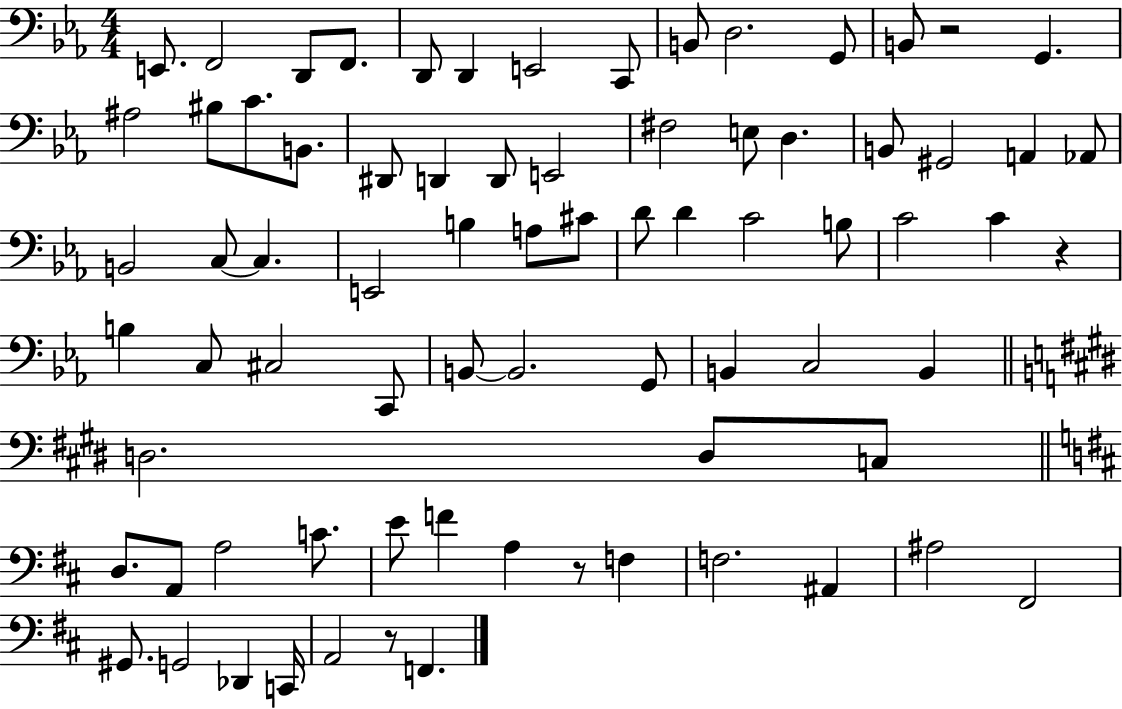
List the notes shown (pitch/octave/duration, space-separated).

E2/e. F2/h D2/e F2/e. D2/e D2/q E2/h C2/e B2/e D3/h. G2/e B2/e R/h G2/q. A#3/h B#3/e C4/e. B2/e. D#2/e D2/q D2/e E2/h F#3/h E3/e D3/q. B2/e G#2/h A2/q Ab2/e B2/h C3/e C3/q. E2/h B3/q A3/e C#4/e D4/e D4/q C4/h B3/e C4/h C4/q R/q B3/q C3/e C#3/h C2/e B2/e B2/h. G2/e B2/q C3/h B2/q D3/h. D3/e C3/e D3/e. A2/e A3/h C4/e. E4/e F4/q A3/q R/e F3/q F3/h. A#2/q A#3/h F#2/h G#2/e. G2/h Db2/q C2/s A2/h R/e F2/q.